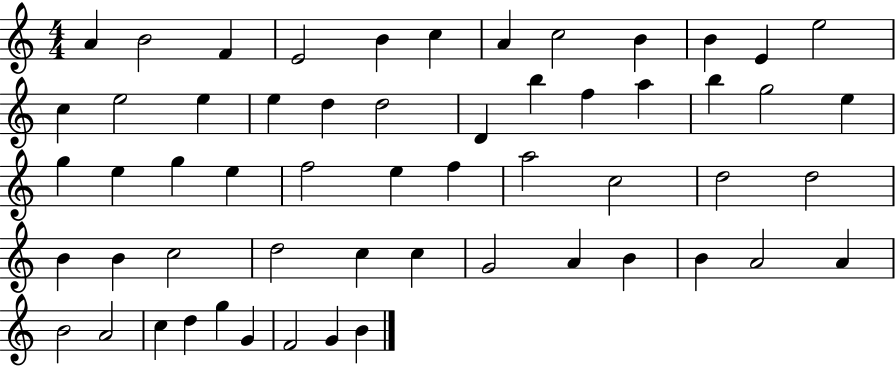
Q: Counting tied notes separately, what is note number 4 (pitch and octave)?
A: E4